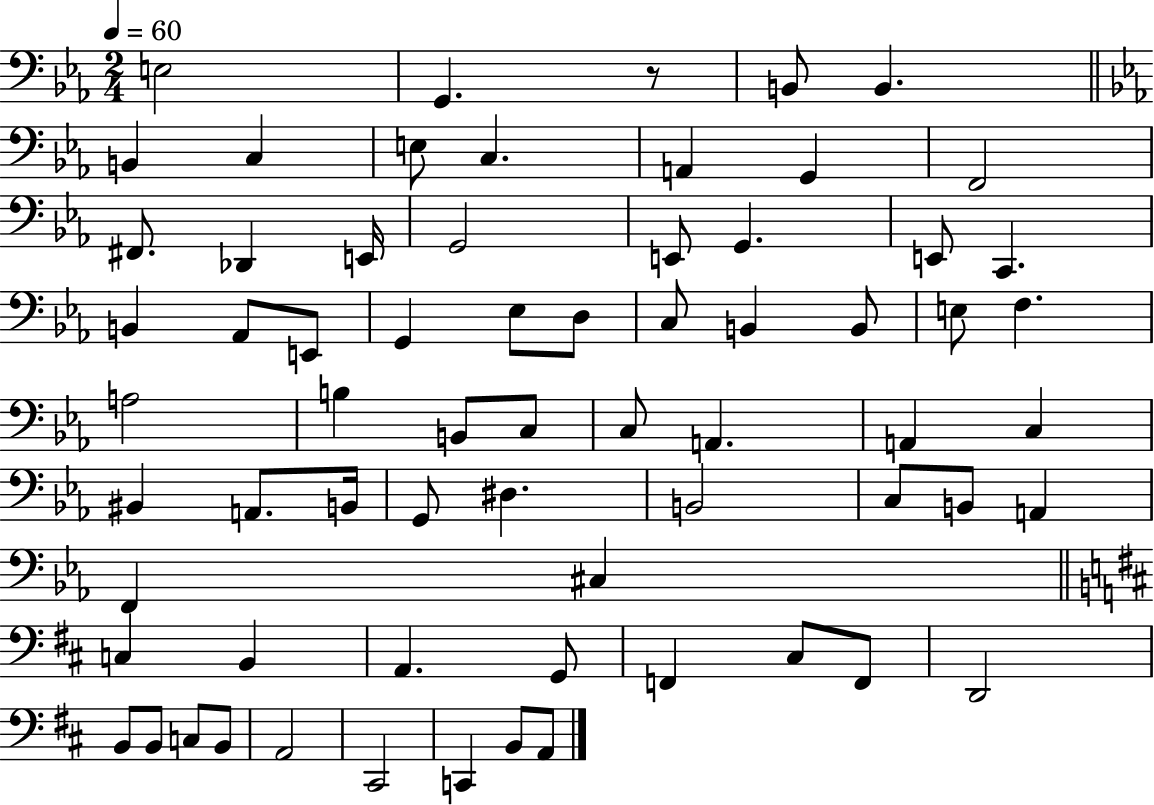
{
  \clef bass
  \numericTimeSignature
  \time 2/4
  \key ees \major
  \tempo 4 = 60
  e2 | g,4. r8 | b,8 b,4. | \bar "||" \break \key c \minor b,4 c4 | e8 c4. | a,4 g,4 | f,2 | \break fis,8. des,4 e,16 | g,2 | e,8 g,4. | e,8 c,4. | \break b,4 aes,8 e,8 | g,4 ees8 d8 | c8 b,4 b,8 | e8 f4. | \break a2 | b4 b,8 c8 | c8 a,4. | a,4 c4 | \break bis,4 a,8. b,16 | g,8 dis4. | b,2 | c8 b,8 a,4 | \break f,4 cis4 | \bar "||" \break \key b \minor c4 b,4 | a,4. g,8 | f,4 cis8 f,8 | d,2 | \break b,8 b,8 c8 b,8 | a,2 | cis,2 | c,4 b,8 a,8 | \break \bar "|."
}